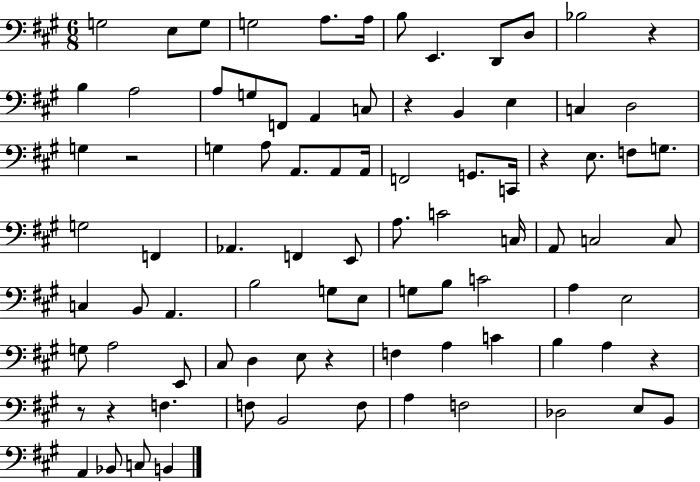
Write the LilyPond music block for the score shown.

{
  \clef bass
  \numericTimeSignature
  \time 6/8
  \key a \major
  g2 e8 g8 | g2 a8. a16 | b8 e,4. d,8 d8 | bes2 r4 | \break b4 a2 | a8 g8 f,8 a,4 c8 | r4 b,4 e4 | c4 d2 | \break g4 r2 | g4 a8 a,8. a,8 a,16 | f,2 g,8. c,16 | r4 e8. f8 g8. | \break g2 f,4 | aes,4. f,4 e,8 | a8. c'2 c16 | a,8 c2 c8 | \break c4 b,8 a,4. | b2 g8 e8 | g8 b8 c'2 | a4 e2 | \break g8 a2 e,8 | cis8 d4 e8 r4 | f4 a4 c'4 | b4 a4 r4 | \break r8 r4 f4. | f8 b,2 f8 | a4 f2 | des2 e8 b,8 | \break a,4 bes,8 c8 b,4 | \bar "|."
}